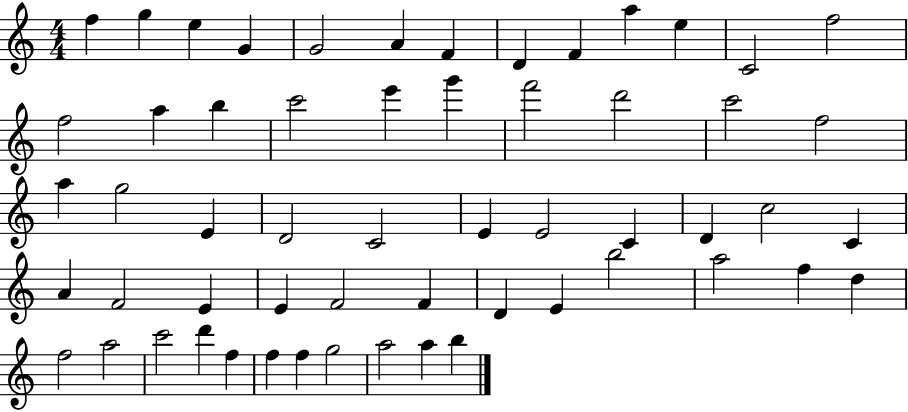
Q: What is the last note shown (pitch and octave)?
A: B5